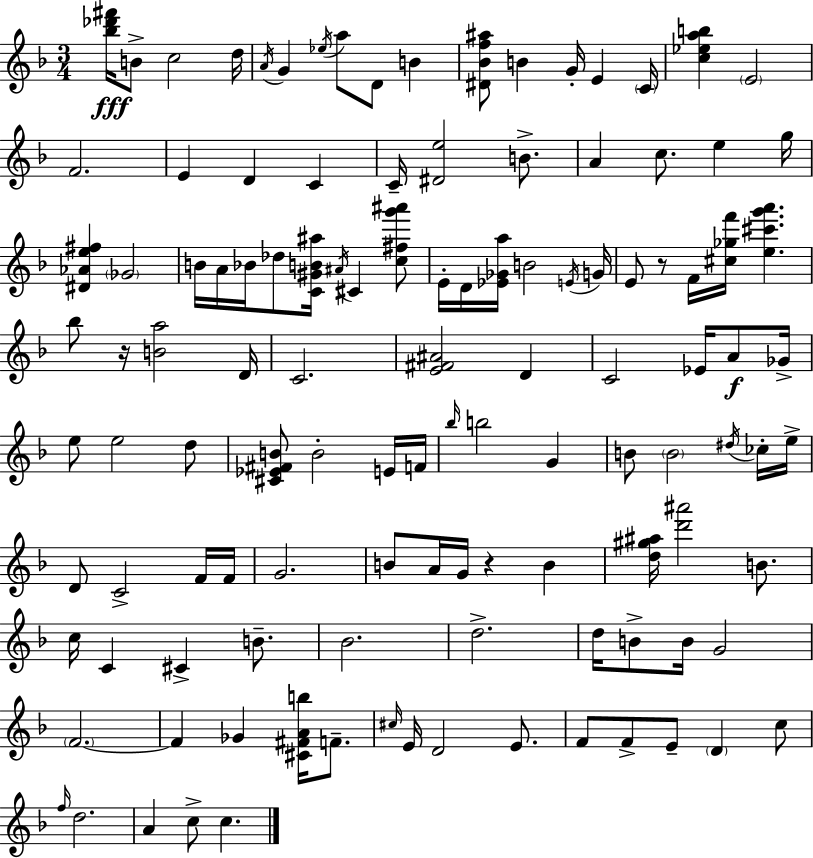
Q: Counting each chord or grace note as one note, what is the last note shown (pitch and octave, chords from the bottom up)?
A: C5